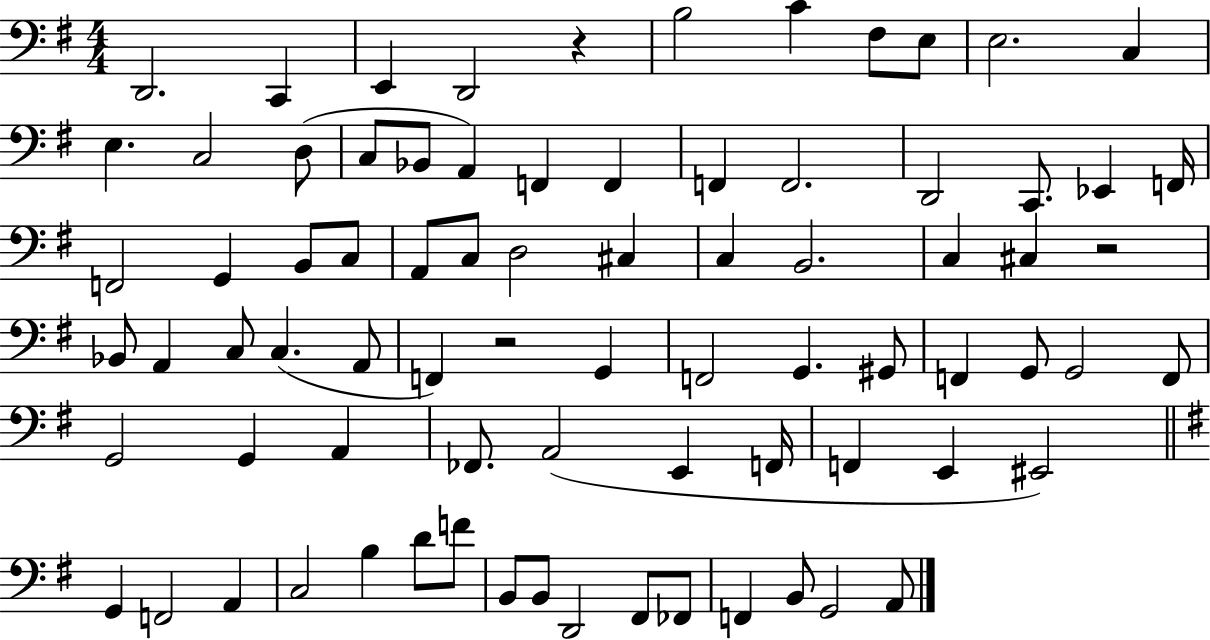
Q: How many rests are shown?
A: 3